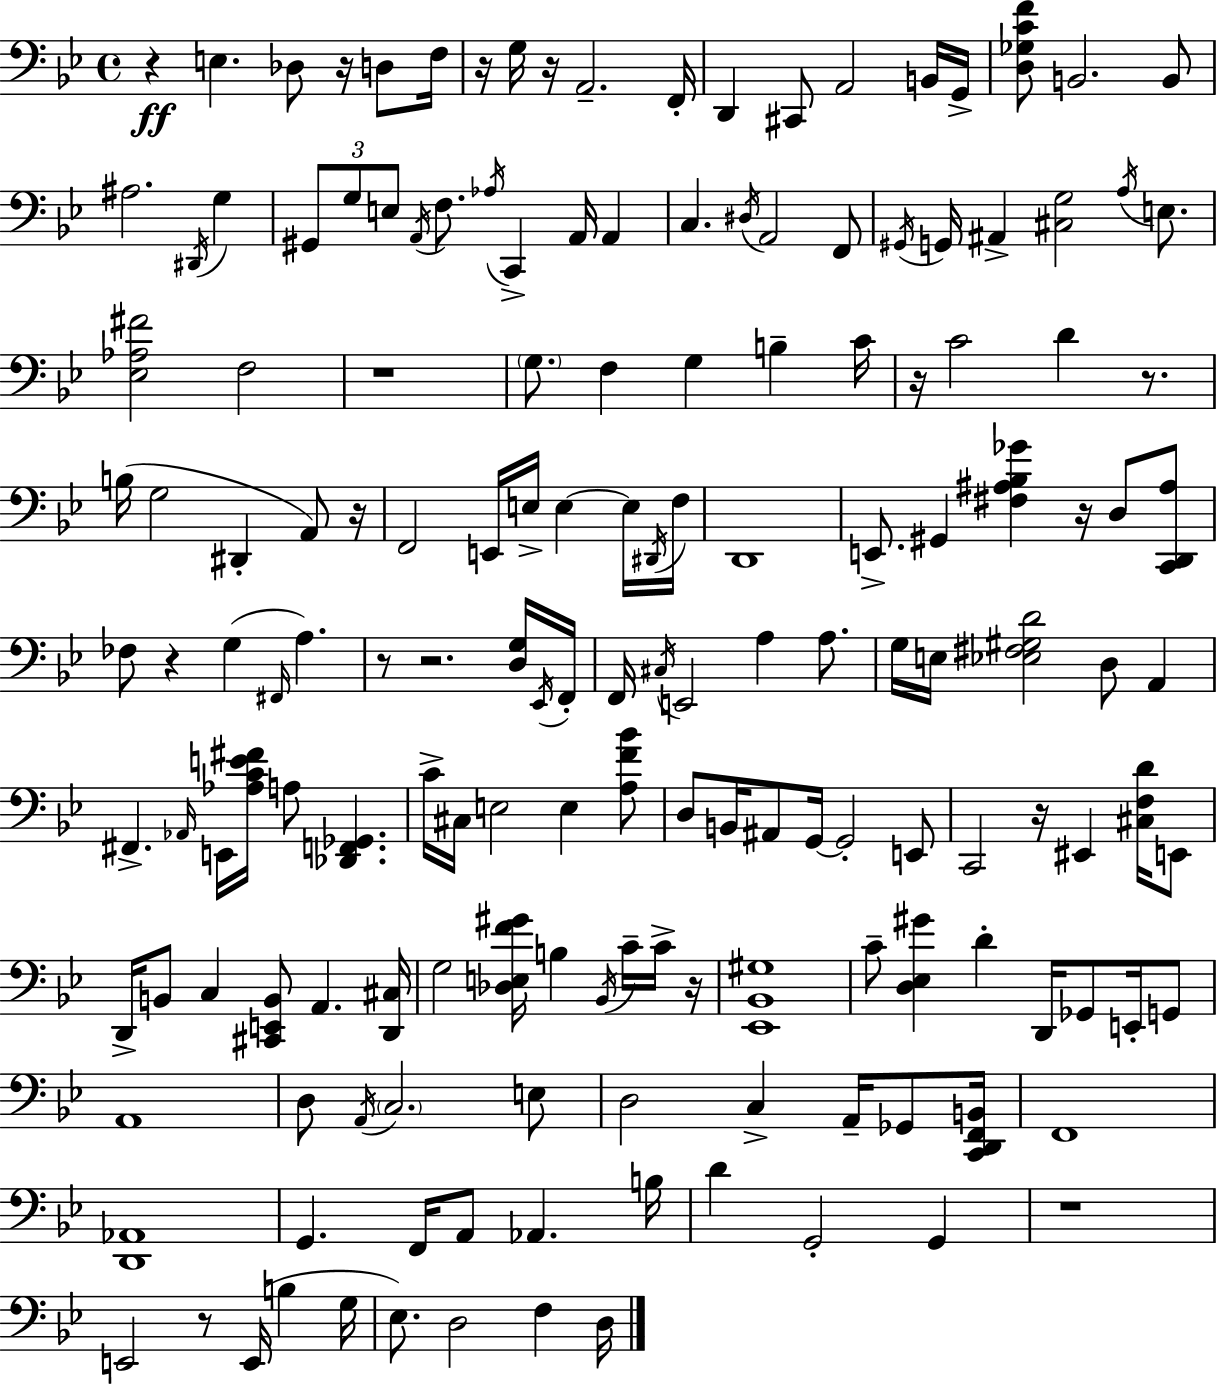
X:1
T:
M:C
L:1/8
K:Gm clef=bass
!ff!z2 =E,3 _D, z/2 =D, F,/2 | z/2 G,/2 z/2 !tenuto!A,,6 .F,,/2 | D,,2 ^C,, A,,4 =B,,/2 !accent!G,,/2 | [D,_G,CF] =B,,6 =B,, |
^A,6 {/^D,,/2} G,2 | (3^G,, =G, =E, {/A,,/2} F,3/2 {/_A,/2} !accent!C,,2 =A,,/2 =A,,2 | C,3 {/^D,/2} A,,4 F,, | {/^G,,/2} =G,,/2 !accent!^A,,2 [^C,=G,]4 {/=A,/2} =E,3/2 |
[E,_A,^F]4 =F,4 | z8 | G,3/2 F,2 G,2 !tenuto!=B,2 C/2 | z/2 C4 D2 z3/2 |
(=B,/2 G,4 .^D,,2 A,,) z/2 | F,,4 =E,,/2 !accent!=E,/2 =E,2- =E,/2 {/^D,,/2} F,/2 | D,,8 | !accent!=E,,3/2 ^G,,2 [^F,^A,B,_G]2 z/2 D, [C,,D,,^A,] |
_F, z2 (G,2 {^F,,/2} A,3) | z z6 [D,G,]/2 {/E,,/2} .F,,/2 | F,,/2 {/^C,/2} =E,,4 A,2 A,3/2 | G,/2 =E,/2 [_E,^F,^G,D]4 D, A,,2 |
!accent!^F,,3 {_A,,/2} =E,,/2 [_A,C=E^F]/2 =A, [_D,,=F,,_G,,]3 | !accent!C/2 ^C,/2 =E,4 =E,2 [A,FB] | D, =B,,/2 ^A,, G,,/2- .G,,4 =E,, | C,,4 z/2 ^E,,2 [^C,F,D]/2 =E,, |
!accent!D,,/2 =B,, C,2 [^C,,=E,,=B,,] A,,3 [D,,^C,]/2 | G,4 [_D,=E,F^G]/2 =B,2 {/_B,,/2} !tenuto!C/2 !accent!C/2 z/2 | [E,,B,,^G,]8 | !tenuto!C [D,E,^G]2 .D2 D,,/2 _G,, .=E,,/2 =G,, |
A,,8 | D, {/A,,/2} C,6 =E, | D,4 !accent!C,2 !tenuto!A,,/2 _G,, [C,,D,,F,,=B,,]/2 | F,,8 |
[D,,_A,,]8 | G,,3 F,,/2 A,, _A,,3 =B,/2 | D2 .G,,4 G,,2 | z8 |
=E,,4 z (=E,,/2 =B,2 G,/2 | E,3/2) D,4 F,2 D,/2 |]